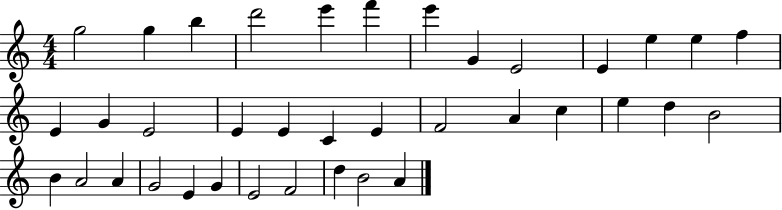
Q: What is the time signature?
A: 4/4